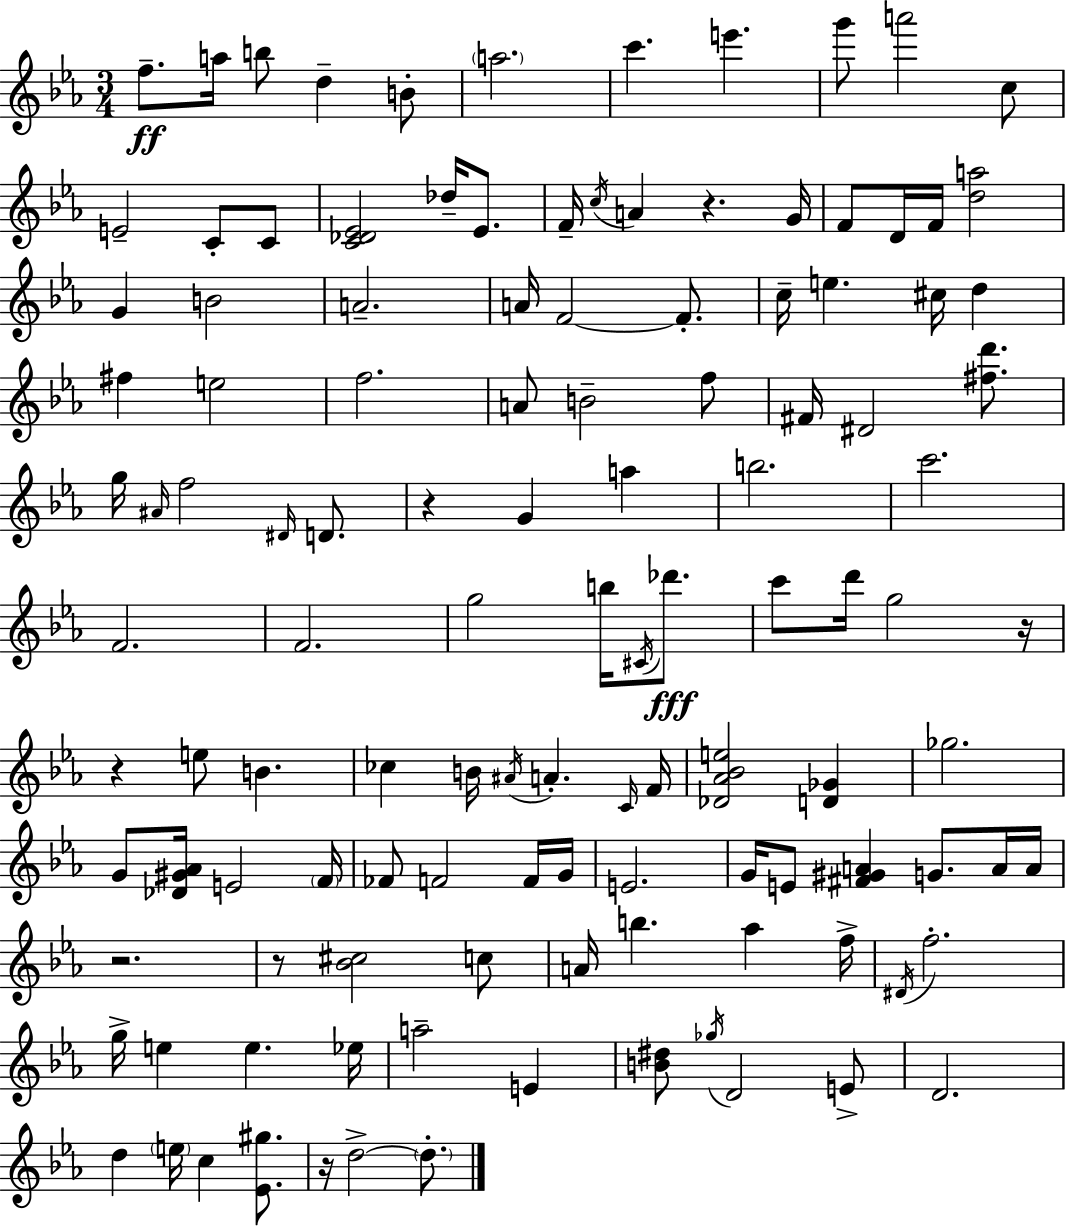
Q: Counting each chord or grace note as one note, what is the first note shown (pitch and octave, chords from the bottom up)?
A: F5